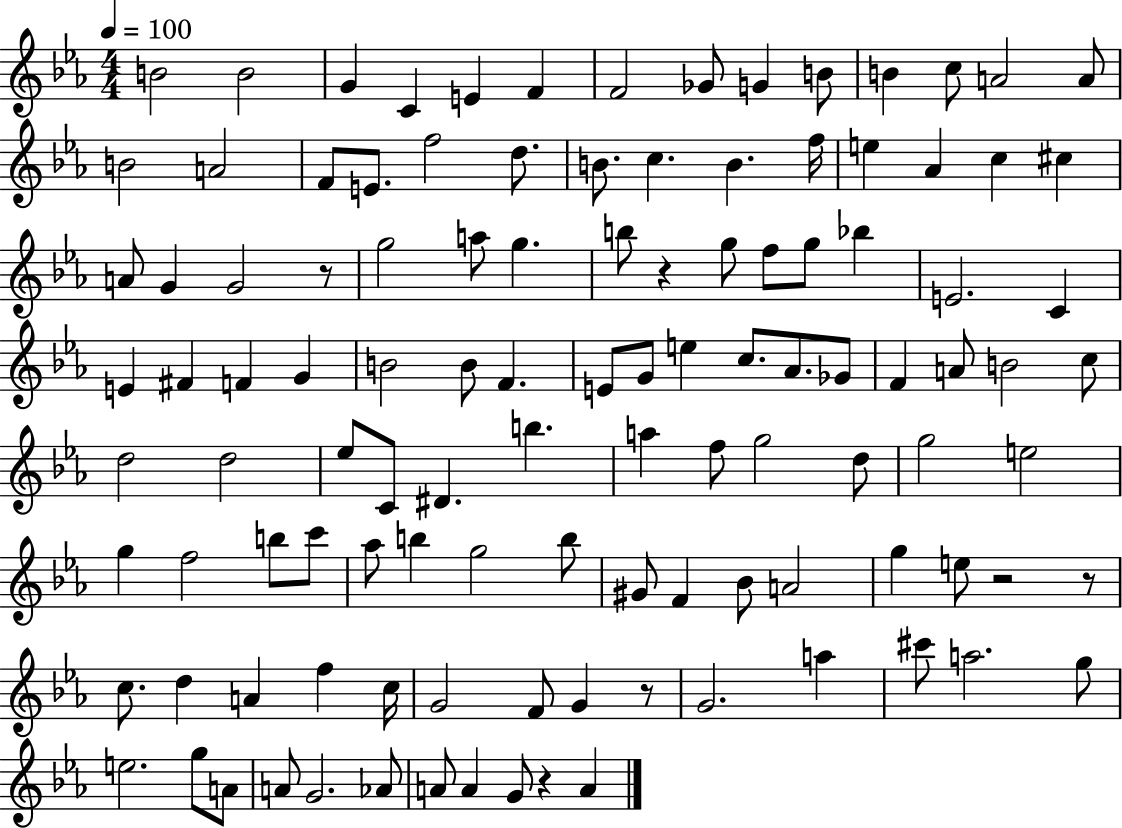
X:1
T:
M:4/4
L:1/8
Q:1/4=100
K:Eb
=B4 =B4 | G2 C2 =E2 F2 | F4 _G =G2 =B | =B2 c =A4 =A |
=B4 =A4 | F =E3/2 f4 d3/2 | =B3/2 c3 =B3 f/2 | =e2 A2 c2 ^c2 |
=A G2 G4 z | g4 =a g3 | =b z2 g f g _b2 | =E6 C2 |
=E2 ^F2 =F2 G2 | =B4 =B F3 | =E G =e2 c3/2 A3/2 _G | F2 =A =B4 c |
d4 d4 | e C ^D3 =b3 | =a2 f g4 d | g4 =e4 |
g2 f4 =b c' | a =b2 g4 =b | ^G F2 B =A4 | g2 =e z4 z |
c3/2 d2 =A2 f2 c/2 | G4 F G2 z | G6 =a2 | ^c' =a6 g |
=e6 g =A | =A G6 _A | =A =A2 G z2 =A2 |]